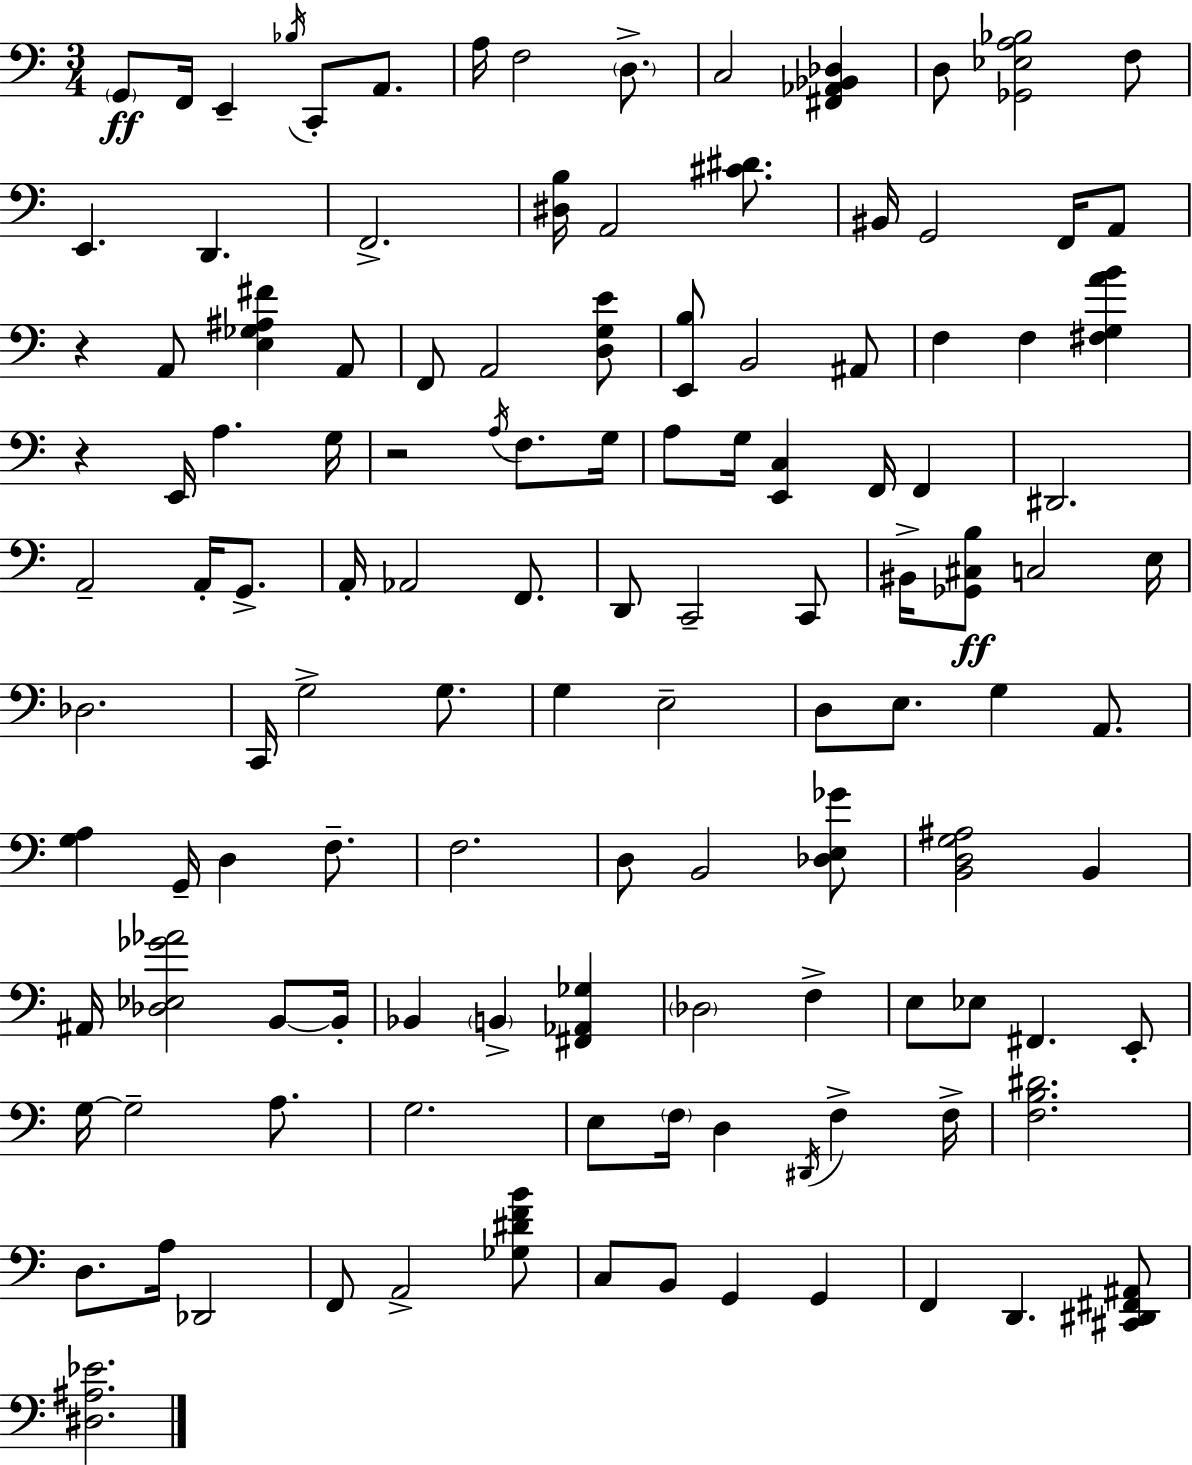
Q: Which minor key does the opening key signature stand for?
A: A minor